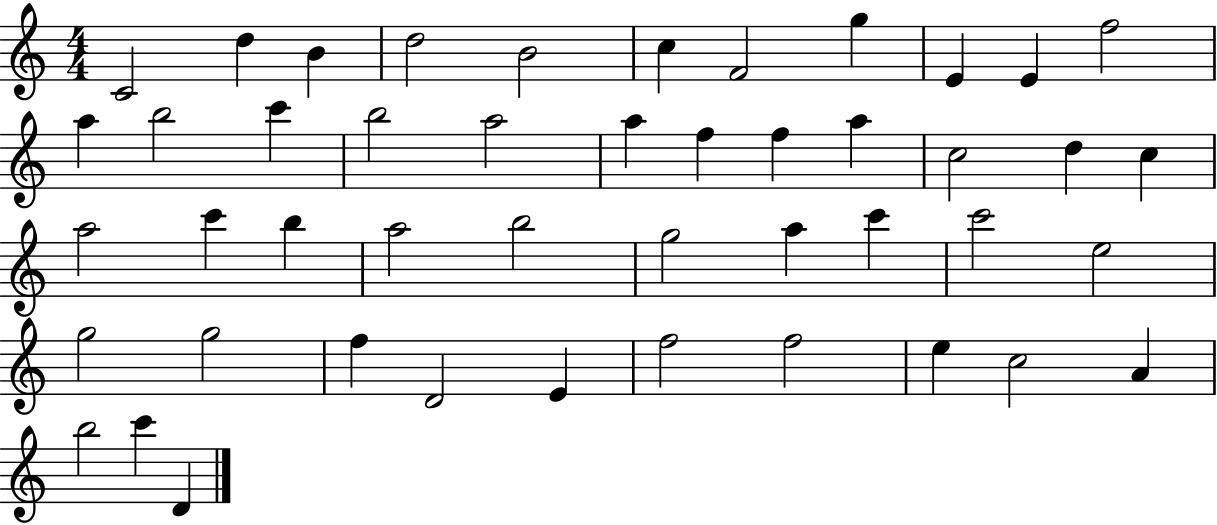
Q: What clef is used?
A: treble